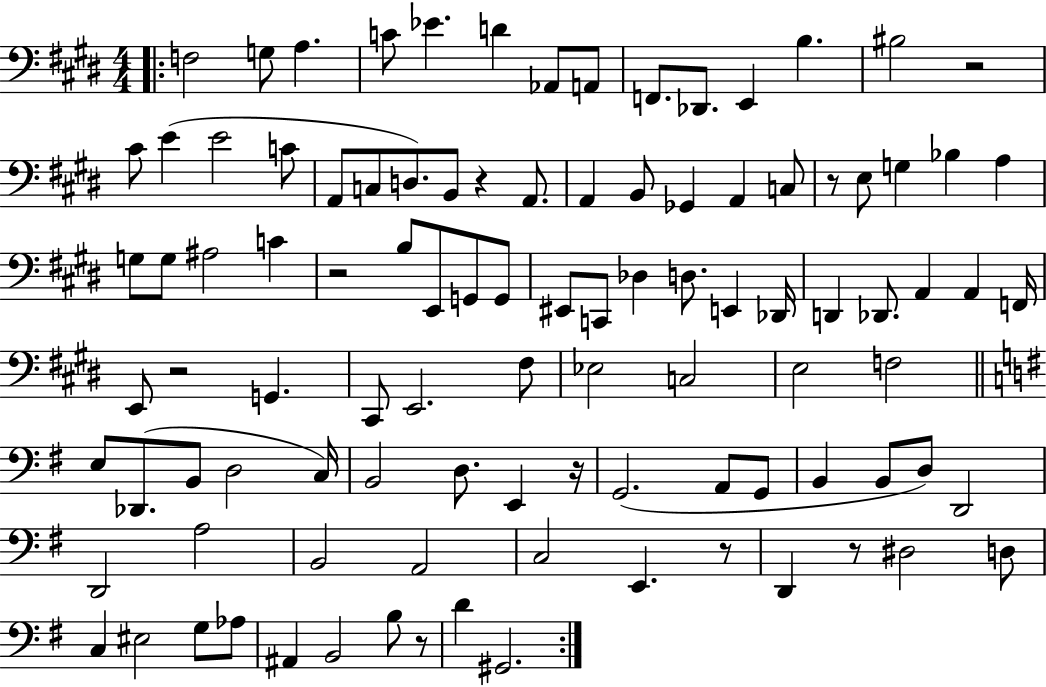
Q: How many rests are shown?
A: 9